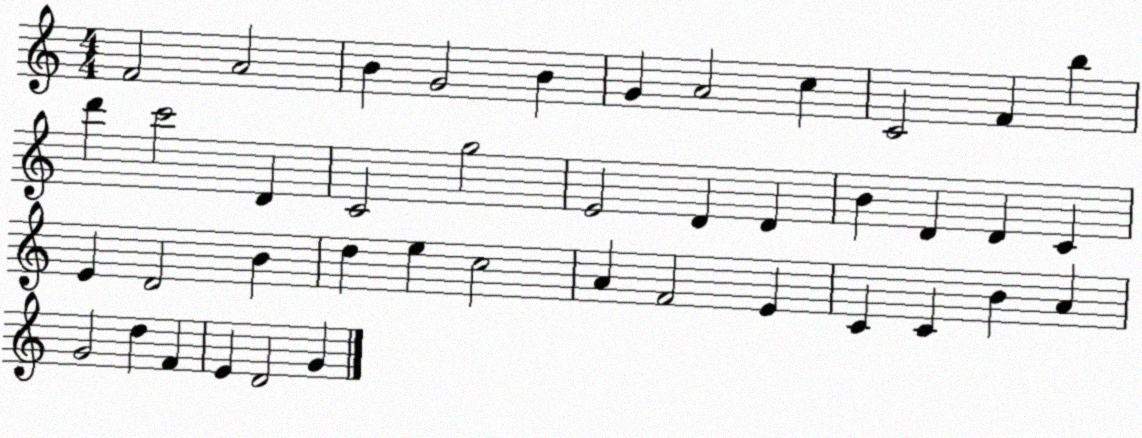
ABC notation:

X:1
T:
M:4/4
L:1/8
K:C
F4 A4 | B2 G4 B2 | G2 A4 c2 | C4 F2 b2 |
d'2 c'4 D2 | C4 g4 | E4 D2 D2 | B2 D2 D2 C2 |
E2 D4 B2 | d2 e2 c4 | A2 F4 E2 | C2 C2 B2 A2 |
G4 d2 F2 | E2 D4 G2 |]